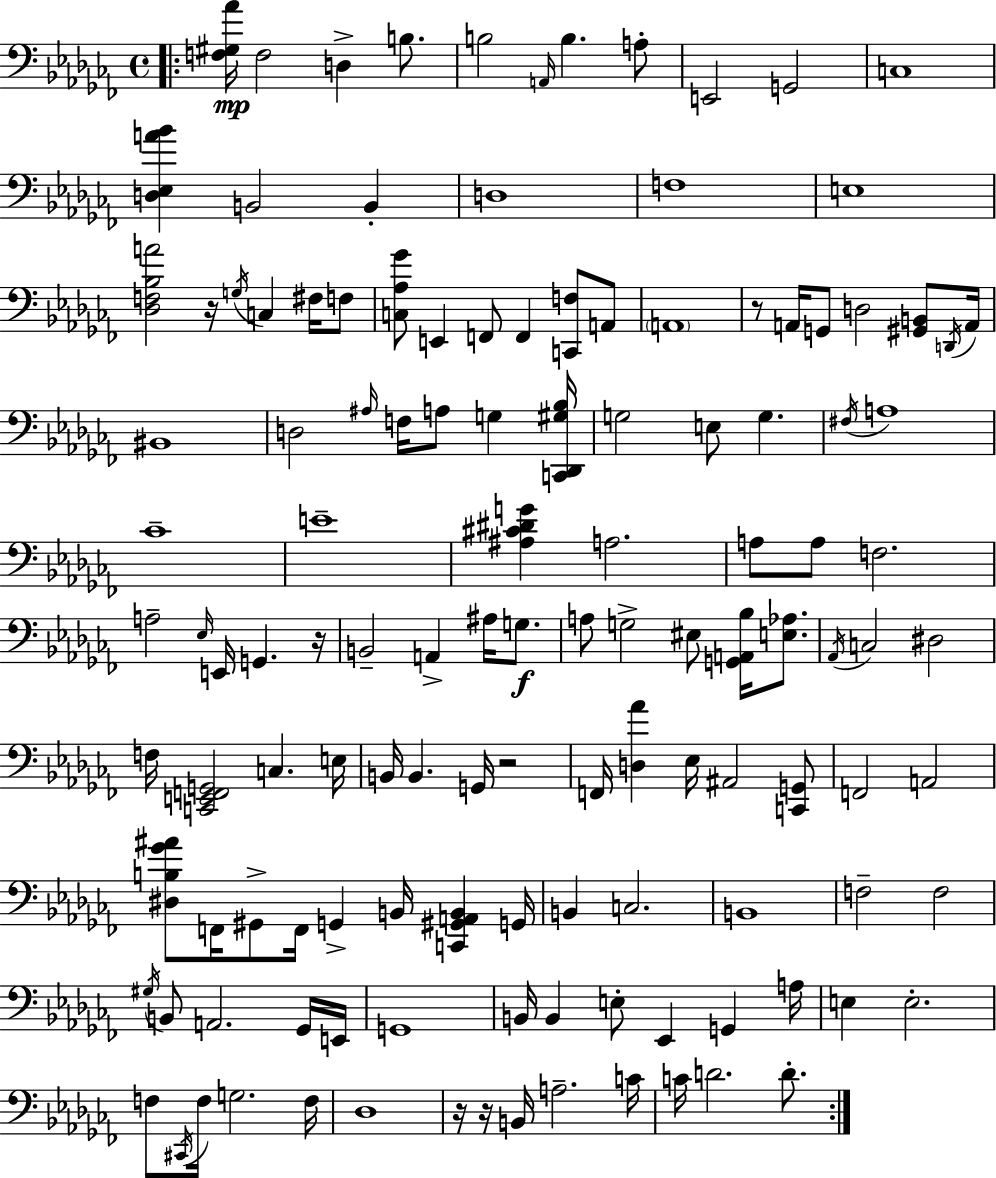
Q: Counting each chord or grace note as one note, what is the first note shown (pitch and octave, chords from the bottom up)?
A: [F3,G#3,Ab4]